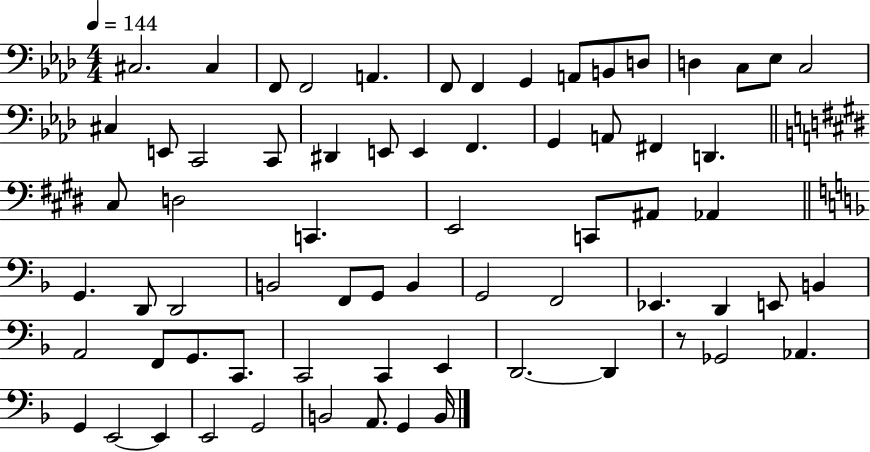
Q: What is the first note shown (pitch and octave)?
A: C#3